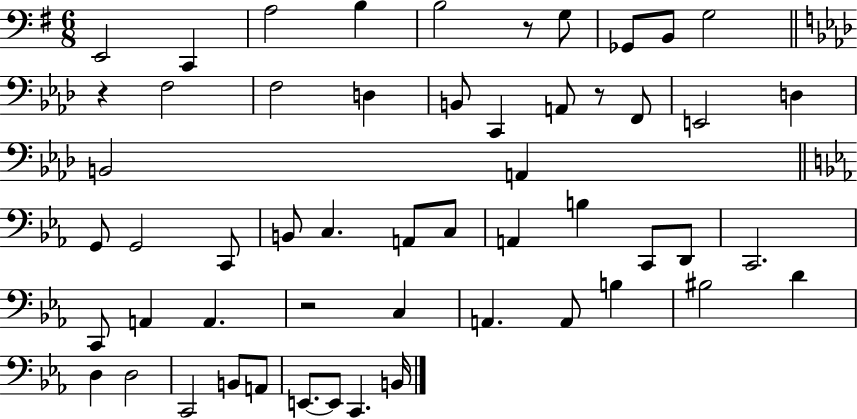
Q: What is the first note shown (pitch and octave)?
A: E2